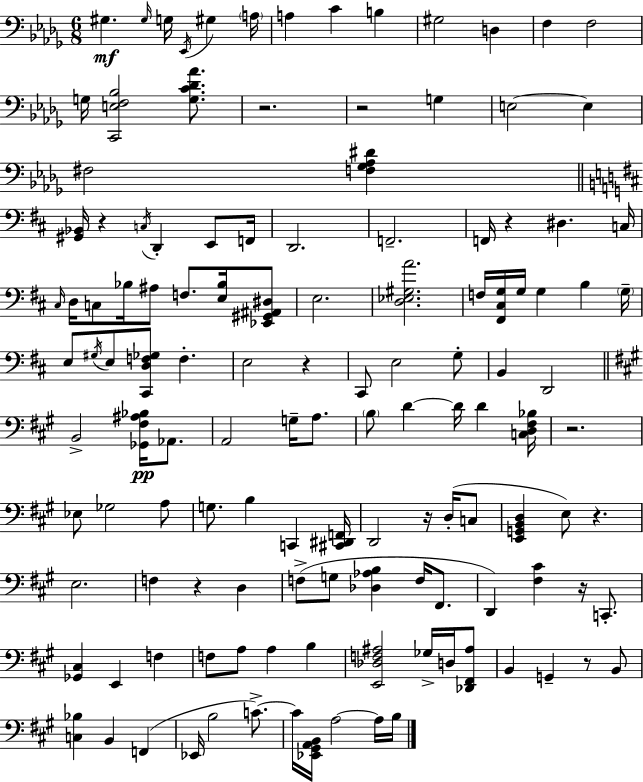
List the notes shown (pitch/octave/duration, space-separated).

G#3/q. {G#3/s} G3/s {Eb2/s} G#3/q A3/s A3/q C4/q B3/q G#3/h D3/q F3/q F3/h G3/s [C2,E3,F3,Bb3]/h [G3,C4,Db4,Ab4]/e. R/h. R/h G3/q E3/h E3/q F#3/h [F3,Gb3,Ab3,D#4]/q [G#2,Bb2]/s R/q {C3/s} D2/q E2/e F2/s D2/h. F2/h. F2/s R/q D#3/q. C3/s {C#3/s} D3/s C3/e Bb3/s A#3/e F3/e. [E3,Bb3]/s [Eb2,G#2,A#2,D#3]/e E3/h. [D3,Eb3,G#3,A4]/h. F3/s [F#2,C#3,G3]/s G3/s G3/q B3/q G3/s E3/e {G#3/s} E3/e [C#2,D3,F3,Gb3]/e F3/q. E3/h R/q C#2/e E3/h G3/e B2/q D2/h B2/h [Gb2,F#3,A#3,Bb3]/s Ab2/e. A2/h G3/s A3/e. B3/e D4/q D4/s D4/q [C3,D3,F#3,Bb3]/s R/h. Eb3/e Gb3/h A3/e G3/e. B3/q C2/q [C#2,D#2,F2]/s D2/h R/s D3/s C3/e [E2,G2,B2,D3]/q E3/e R/q. E3/h. F3/q R/q D3/q F3/e G3/e [Db3,Ab3,B3]/q F3/s F#2/e. D2/q [F#3,C#4]/q R/s C2/e. [Gb2,C#3]/q E2/q F3/q F3/e A3/e A3/q B3/q [E2,Db3,F3,A#3]/h Gb3/s D3/s [Db2,F#2,A#3]/e B2/q G2/q R/e B2/e [C3,Bb3]/q B2/q F2/q Eb2/s B3/h C4/e. C4/s [Eb2,G#2,A2,B2]/s A3/h A3/s B3/s